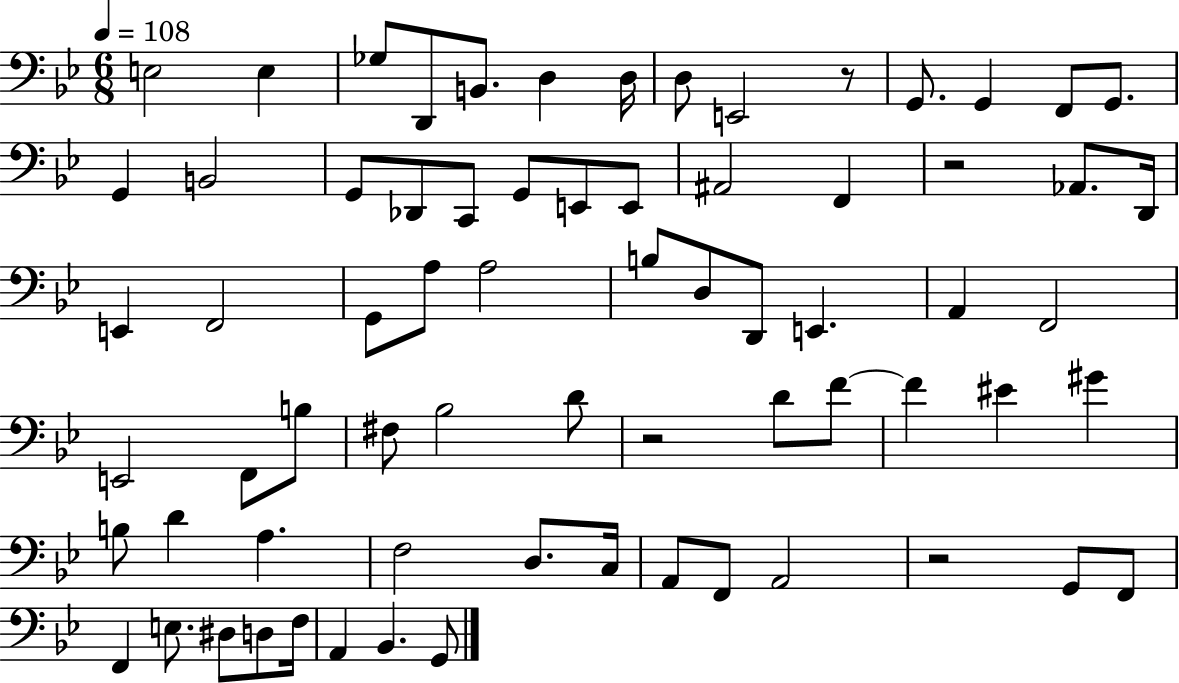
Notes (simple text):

E3/h E3/q Gb3/e D2/e B2/e. D3/q D3/s D3/e E2/h R/e G2/e. G2/q F2/e G2/e. G2/q B2/h G2/e Db2/e C2/e G2/e E2/e E2/e A#2/h F2/q R/h Ab2/e. D2/s E2/q F2/h G2/e A3/e A3/h B3/e D3/e D2/e E2/q. A2/q F2/h E2/h F2/e B3/e F#3/e Bb3/h D4/e R/h D4/e F4/e F4/q E#4/q G#4/q B3/e D4/q A3/q. F3/h D3/e. C3/s A2/e F2/e A2/h R/h G2/e F2/e F2/q E3/e. D#3/e D3/e F3/s A2/q Bb2/q. G2/e